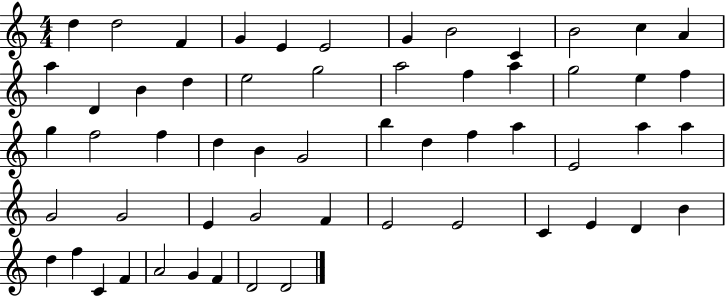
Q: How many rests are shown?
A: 0